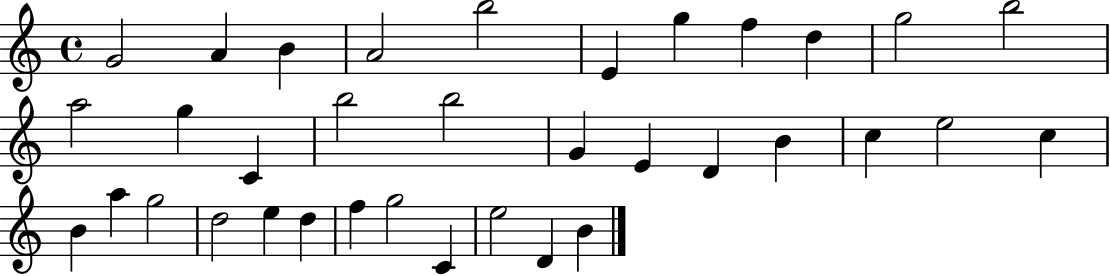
G4/h A4/q B4/q A4/h B5/h E4/q G5/q F5/q D5/q G5/h B5/h A5/h G5/q C4/q B5/h B5/h G4/q E4/q D4/q B4/q C5/q E5/h C5/q B4/q A5/q G5/h D5/h E5/q D5/q F5/q G5/h C4/q E5/h D4/q B4/q